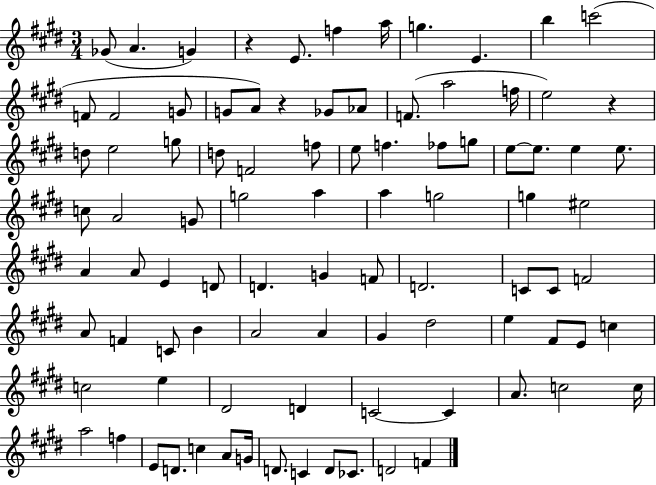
Gb4/e A4/q. G4/q R/q E4/e. F5/q A5/s G5/q. E4/q. B5/q C6/h F4/e F4/h G4/e G4/e A4/e R/q Gb4/e Ab4/e F4/e. A5/h F5/s E5/h R/q D5/e E5/h G5/e D5/e F4/h F5/e E5/e F5/q. Fb5/e G5/e E5/e E5/e. E5/q E5/e. C5/e A4/h G4/e G5/h A5/q A5/q G5/h G5/q E#5/h A4/q A4/e E4/q D4/e D4/q. G4/q F4/e D4/h. C4/e C4/e F4/h A4/e F4/q C4/e B4/q A4/h A4/q G#4/q D#5/h E5/q F#4/e E4/e C5/q C5/h E5/q D#4/h D4/q C4/h C4/q A4/e. C5/h C5/s A5/h F5/q E4/e D4/e. C5/q A4/e G4/s D4/e. C4/q D4/e Cb4/e. D4/h F4/q